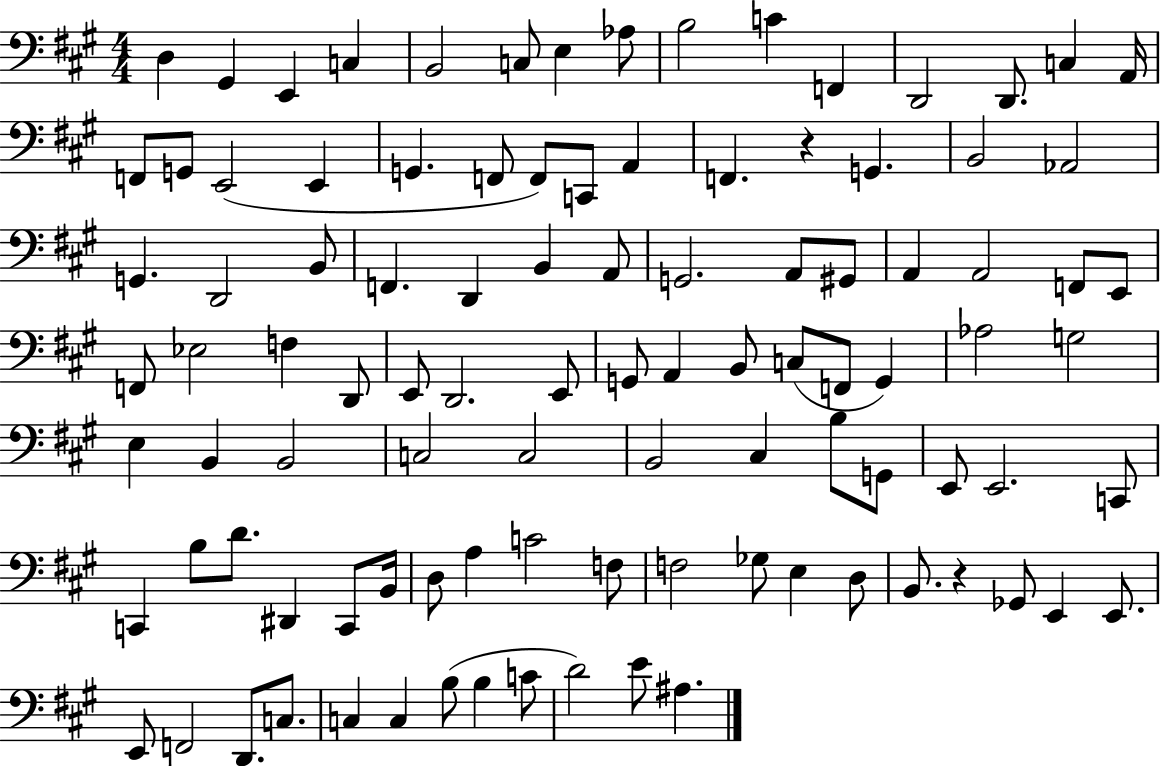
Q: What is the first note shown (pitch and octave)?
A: D3